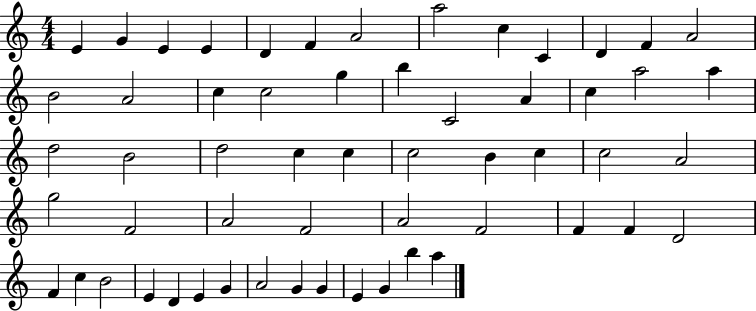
X:1
T:
M:4/4
L:1/8
K:C
E2 G2 E2 E2 | D2 F2 A4 | a4 c2 C2 | D2 F2 A4 |
B4 A4 | c2 c4 g2 | b2 C4 A2 | c2 a4 a2 |
d4 B4 | d4 c2 c2 | c4 B2 c2 | c4 A4 |
g4 F4 | A4 F4 | A4 F4 | F2 F2 D4 |
F2 c2 B4 | E2 D2 E2 G2 | A4 G2 G2 | E2 G2 b2 a2 |]